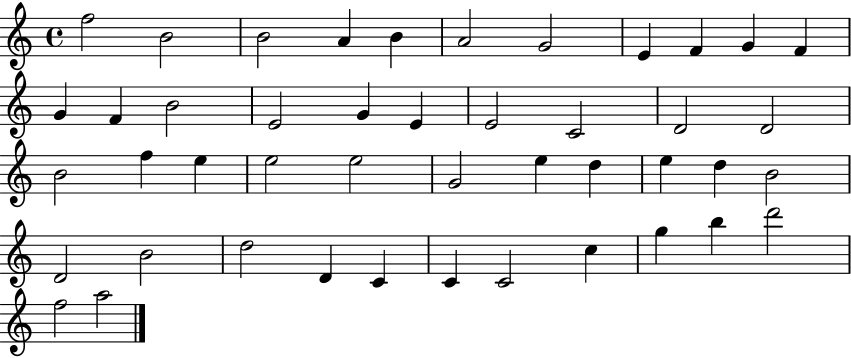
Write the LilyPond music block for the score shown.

{
  \clef treble
  \time 4/4
  \defaultTimeSignature
  \key c \major
  f''2 b'2 | b'2 a'4 b'4 | a'2 g'2 | e'4 f'4 g'4 f'4 | \break g'4 f'4 b'2 | e'2 g'4 e'4 | e'2 c'2 | d'2 d'2 | \break b'2 f''4 e''4 | e''2 e''2 | g'2 e''4 d''4 | e''4 d''4 b'2 | \break d'2 b'2 | d''2 d'4 c'4 | c'4 c'2 c''4 | g''4 b''4 d'''2 | \break f''2 a''2 | \bar "|."
}